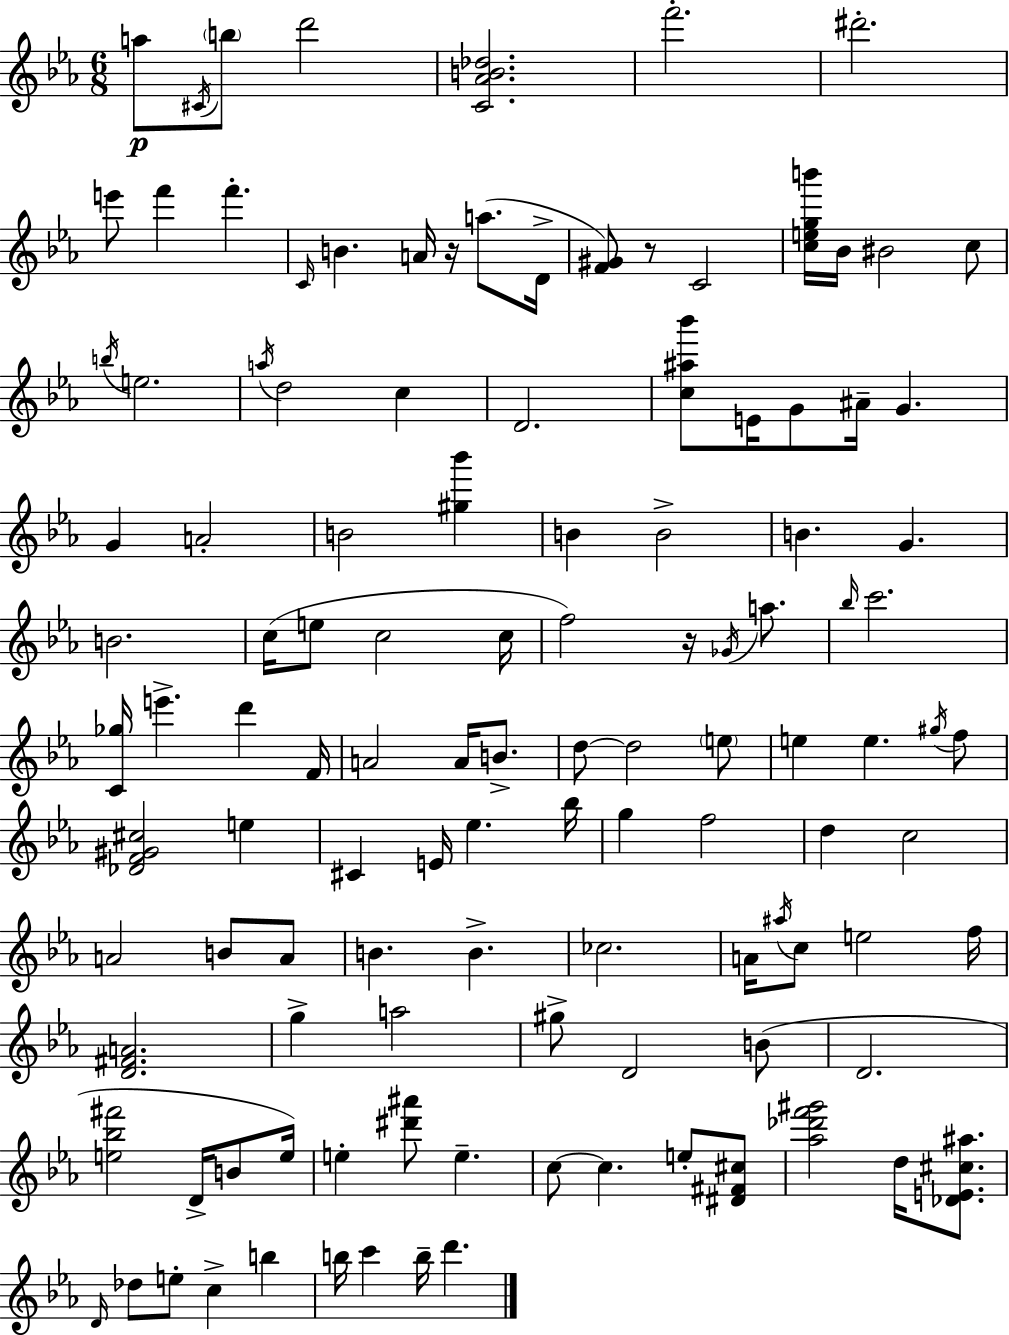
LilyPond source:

{
  \clef treble
  \numericTimeSignature
  \time 6/8
  \key c \minor
  a''8\p \acciaccatura { cis'16 } \parenthesize b''8 d'''2 | <c' aes' b' des''>2. | f'''2.-. | dis'''2.-. | \break e'''8 f'''4 f'''4.-. | \grace { c'16 } b'4. a'16 r16 a''8.( d'16-> | <f' gis'>8) r8 c'2 | <c'' e'' g'' b'''>16 bes'16 bis'2 c''8 | \break \acciaccatura { b''16 } e''2. | \acciaccatura { a''16 } d''2 c''4 | d'2. | <c'' ais'' bes'''>8 e'16 g'8 ais'16-- g'4. | \break g'4 a'2-. | b'2 <gis'' bes'''>4 | b'4 b'2-> | b'4. g'4. | \break b'2. | c''16( e''8 c''2 c''16 | f''2) r16 \acciaccatura { ges'16 } a''8. | \grace { bes''16 } c'''2. | \break <c' ges''>16 e'''4.-> d'''4 f'16 | a'2 a'16 b'8.-> | d''8~ d''2 \parenthesize e''8 | e''4 e''4. \acciaccatura { gis''16 } f''8 | \break <des' f' gis' cis''>2 e''4 | cis'4 e'16 ees''4. bes''16 | g''4 f''2 | d''4 c''2 | \break a'2 b'8 a'8 | b'4. b'4.-> | ces''2. | a'16 \acciaccatura { ais''16 } c''8 e''2 f''16 | \break <d' fis' a'>2. | g''4-> a''2 | gis''8-> d'2 b'8( | d'2. | \break <e'' bes'' fis'''>2 d'16-> b'8 e''16) | e''4-. <dis''' ais'''>8 e''4.-- | c''8~ c''4. e''8-. <dis' fis' cis''>8 | <aes'' des''' f''' gis'''>2 d''16 <des' e' cis'' ais''>8. | \break \grace { d'16 } des''8 e''8-. c''4-> b''4 | b''16 c'''4 b''16-- d'''4. | \bar "|."
}